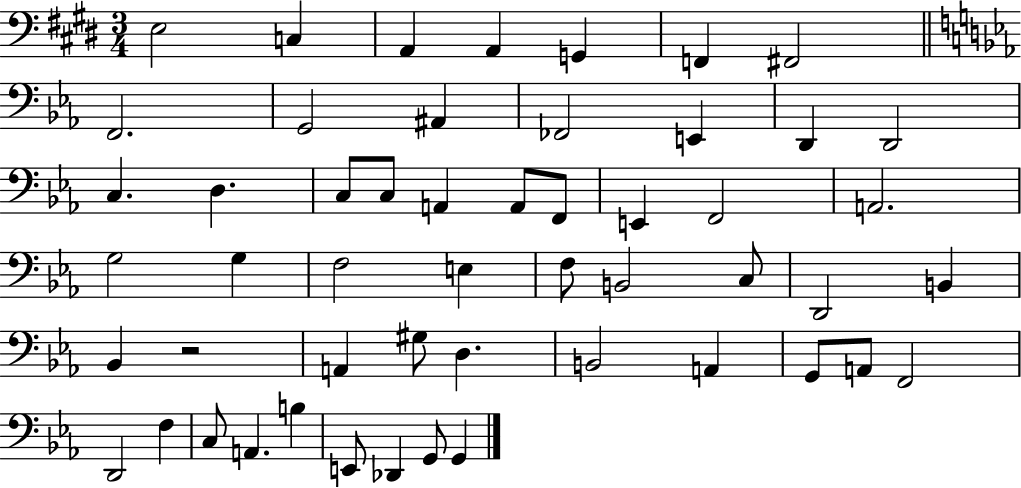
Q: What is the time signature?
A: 3/4